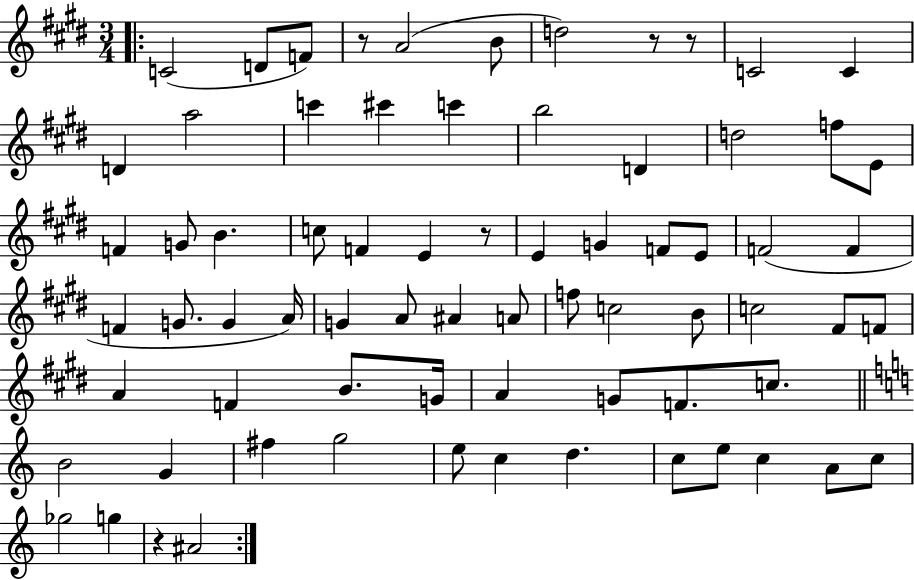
{
  \clef treble
  \numericTimeSignature
  \time 3/4
  \key e \major
  \repeat volta 2 { \bar ".|:" c'2( d'8 f'8) | r8 a'2( b'8 | d''2) r8 r8 | c'2 c'4 | \break d'4 a''2 | c'''4 cis'''4 c'''4 | b''2 d'4 | d''2 f''8 e'8 | \break f'4 g'8 b'4. | c''8 f'4 e'4 r8 | e'4 g'4 f'8 e'8 | f'2( f'4 | \break f'4 g'8. g'4 a'16) | g'4 a'8 ais'4 a'8 | f''8 c''2 b'8 | c''2 fis'8 f'8 | \break a'4 f'4 b'8. g'16 | a'4 g'8 f'8. c''8. | \bar "||" \break \key c \major b'2 g'4 | fis''4 g''2 | e''8 c''4 d''4. | c''8 e''8 c''4 a'8 c''8 | \break ges''2 g''4 | r4 ais'2 | }
}